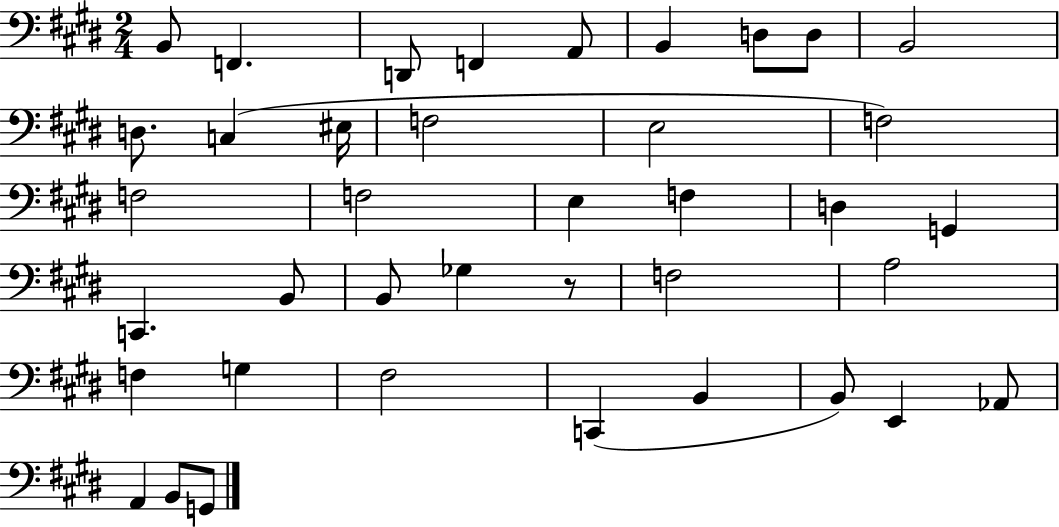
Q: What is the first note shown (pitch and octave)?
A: B2